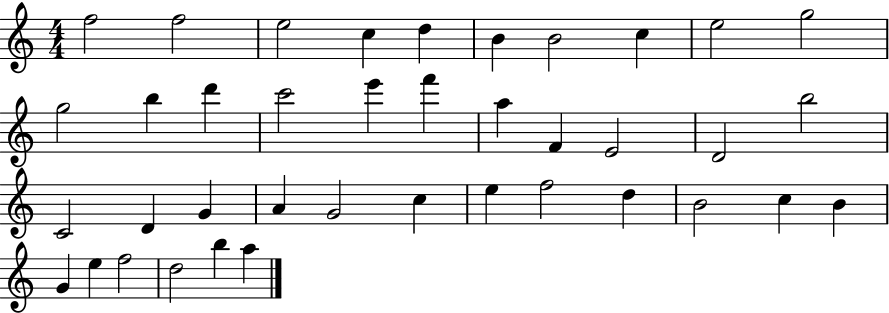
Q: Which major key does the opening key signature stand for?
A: C major